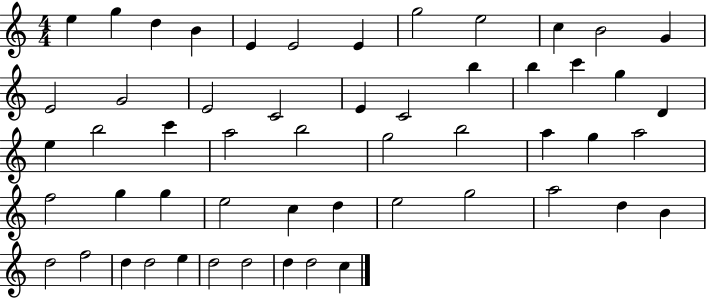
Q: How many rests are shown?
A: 0